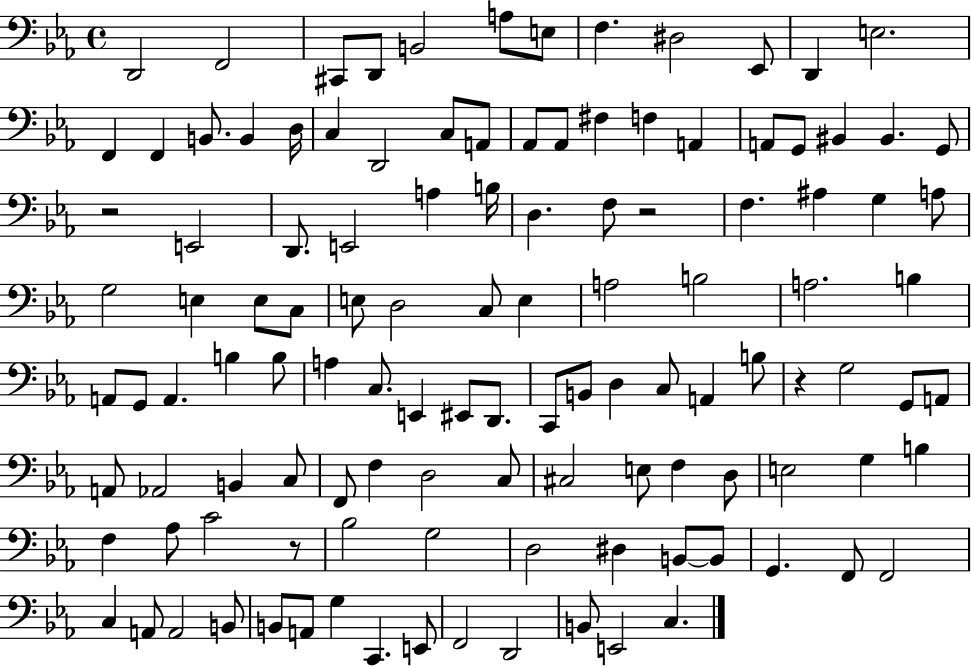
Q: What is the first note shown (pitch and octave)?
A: D2